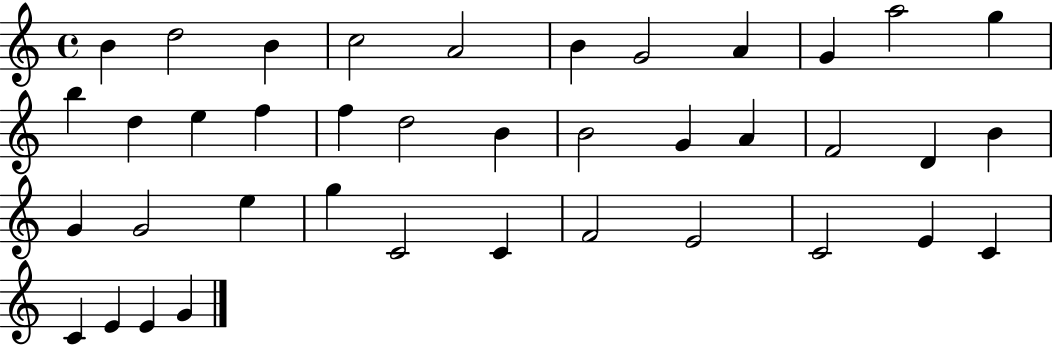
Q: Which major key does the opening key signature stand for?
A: C major